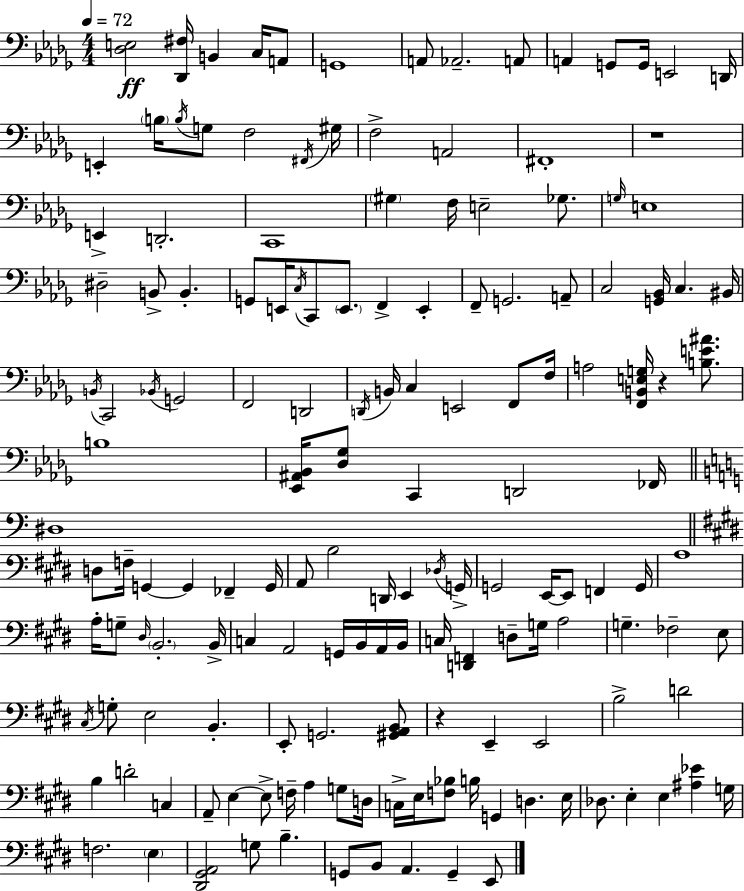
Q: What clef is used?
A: bass